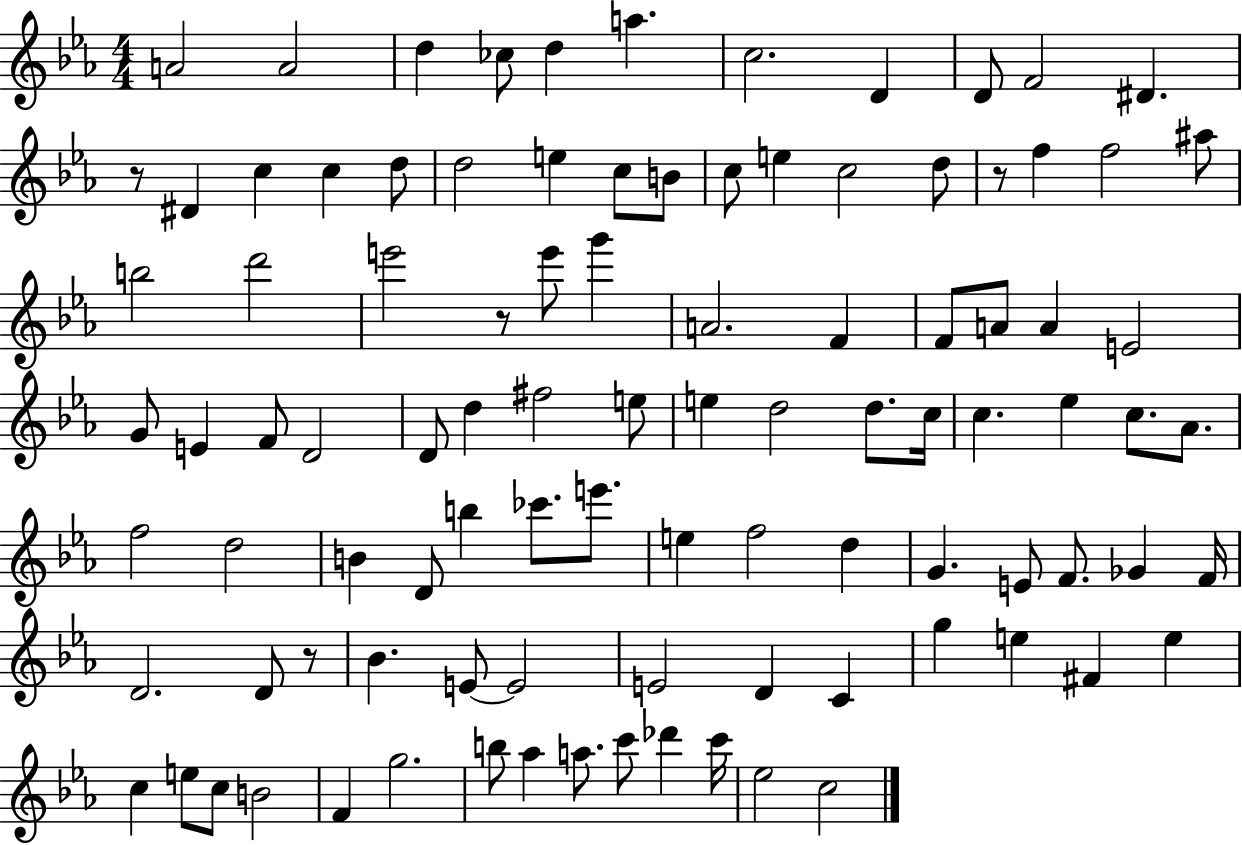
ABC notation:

X:1
T:
M:4/4
L:1/8
K:Eb
=A4 =A4 | d2 _c d2 =a3 | c6 D2 | D F4 ^D3 |
z ^D2 c2 c2 =d | d4 =e2 c =B | c =e2 c4 d | z f2 f4 ^a |
=b4 d'4 | =e'4 z =e' g'2 | =A6 F2 | F =A =A2 =E4 |
G =E2 F D4 | D d2 ^f4 =e | =e2 d4 d3/2 c/2 | c3 e2 c3/2 A3/2 |
f4 d4 | =B2 D =b2 _c'3/2 =e'3/2 | =e2 f4 d2 | G3 =E F3/2 _G2 F/2 |
D6 D z | B3 =E- =E4 | =E4 D2 C2 | g2 =e2 ^F2 =e2 |
c2 =e c =B4 | F2 g6 | =b a2 =a3/2 c' _d'2 c'/2 | e4 c4 |]